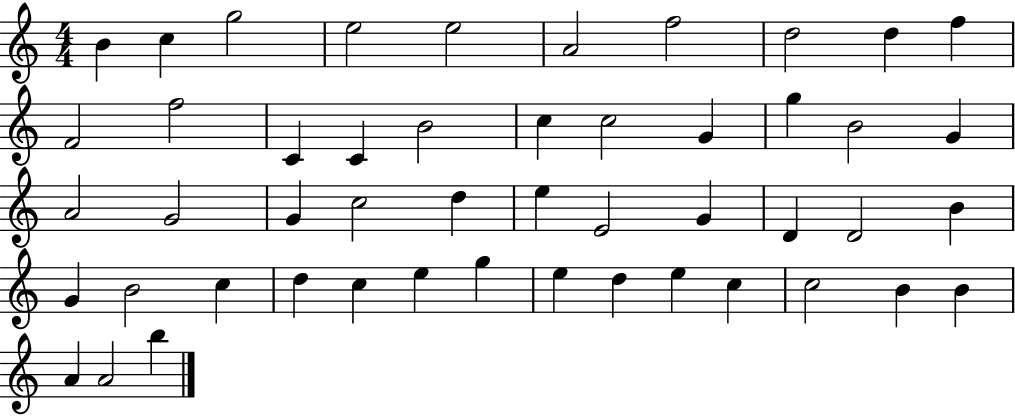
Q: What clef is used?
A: treble